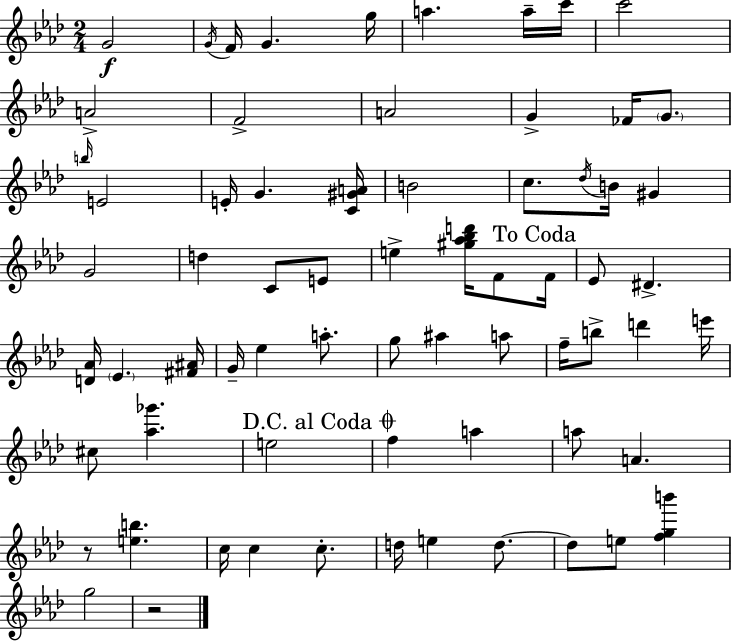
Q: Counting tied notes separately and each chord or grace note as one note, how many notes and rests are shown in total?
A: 68